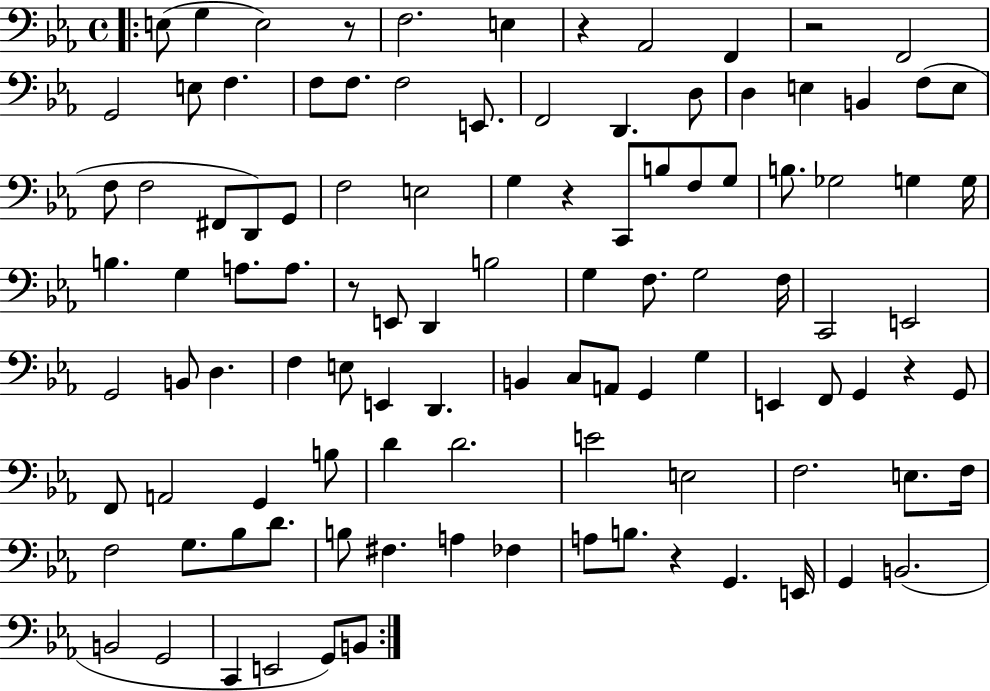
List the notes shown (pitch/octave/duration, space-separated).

E3/e G3/q E3/h R/e F3/h. E3/q R/q Ab2/h F2/q R/h F2/h G2/h E3/e F3/q. F3/e F3/e. F3/h E2/e. F2/h D2/q. D3/e D3/q E3/q B2/q F3/e E3/e F3/e F3/h F#2/e D2/e G2/e F3/h E3/h G3/q R/q C2/e B3/e F3/e G3/e B3/e. Gb3/h G3/q G3/s B3/q. G3/q A3/e. A3/e. R/e E2/e D2/q B3/h G3/q F3/e. G3/h F3/s C2/h E2/h G2/h B2/e D3/q. F3/q E3/e E2/q D2/q. B2/q C3/e A2/e G2/q G3/q E2/q F2/e G2/q R/q G2/e F2/e A2/h G2/q B3/e D4/q D4/h. E4/h E3/h F3/h. E3/e. F3/s F3/h G3/e. Bb3/e D4/e. B3/e F#3/q. A3/q Fb3/q A3/e B3/e. R/q G2/q. E2/s G2/q B2/h. B2/h G2/h C2/q E2/h G2/e B2/e